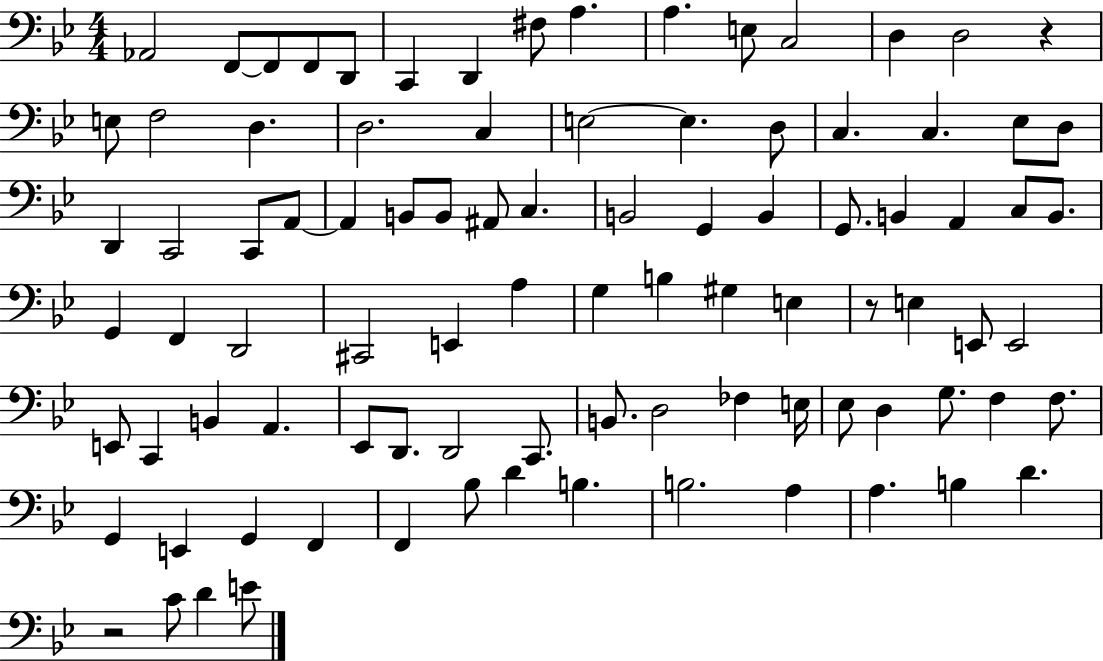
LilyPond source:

{
  \clef bass
  \numericTimeSignature
  \time 4/4
  \key bes \major
  aes,2 f,8~ f,8 f,8 d,8 | c,4 d,4 fis8 a4. | a4. e8 c2 | d4 d2 r4 | \break e8 f2 d4. | d2. c4 | e2~ e4. d8 | c4. c4. ees8 d8 | \break d,4 c,2 c,8 a,8~ | a,4 b,8 b,8 ais,8 c4. | b,2 g,4 b,4 | g,8. b,4 a,4 c8 b,8. | \break g,4 f,4 d,2 | cis,2 e,4 a4 | g4 b4 gis4 e4 | r8 e4 e,8 e,2 | \break e,8 c,4 b,4 a,4. | ees,8 d,8. d,2 c,8. | b,8. d2 fes4 e16 | ees8 d4 g8. f4 f8. | \break g,4 e,4 g,4 f,4 | f,4 bes8 d'4 b4. | b2. a4 | a4. b4 d'4. | \break r2 c'8 d'4 e'8 | \bar "|."
}